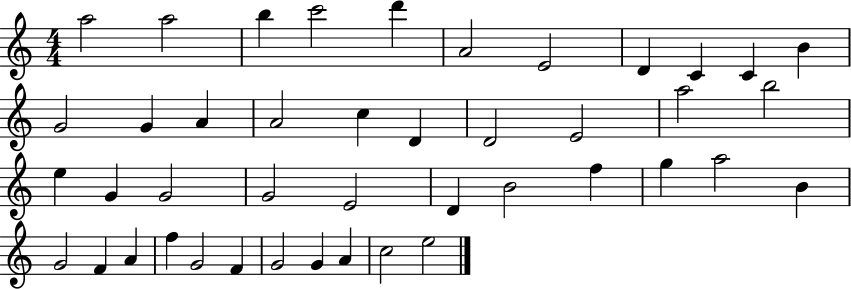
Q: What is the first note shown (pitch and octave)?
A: A5